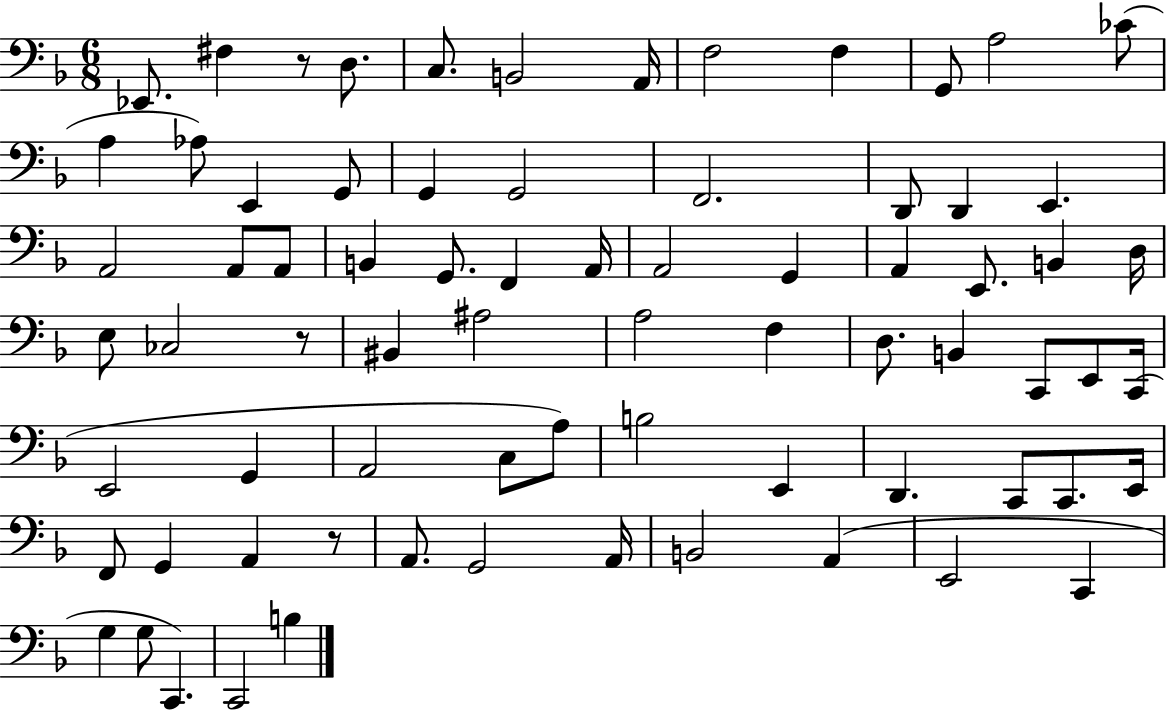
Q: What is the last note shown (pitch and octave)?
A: B3